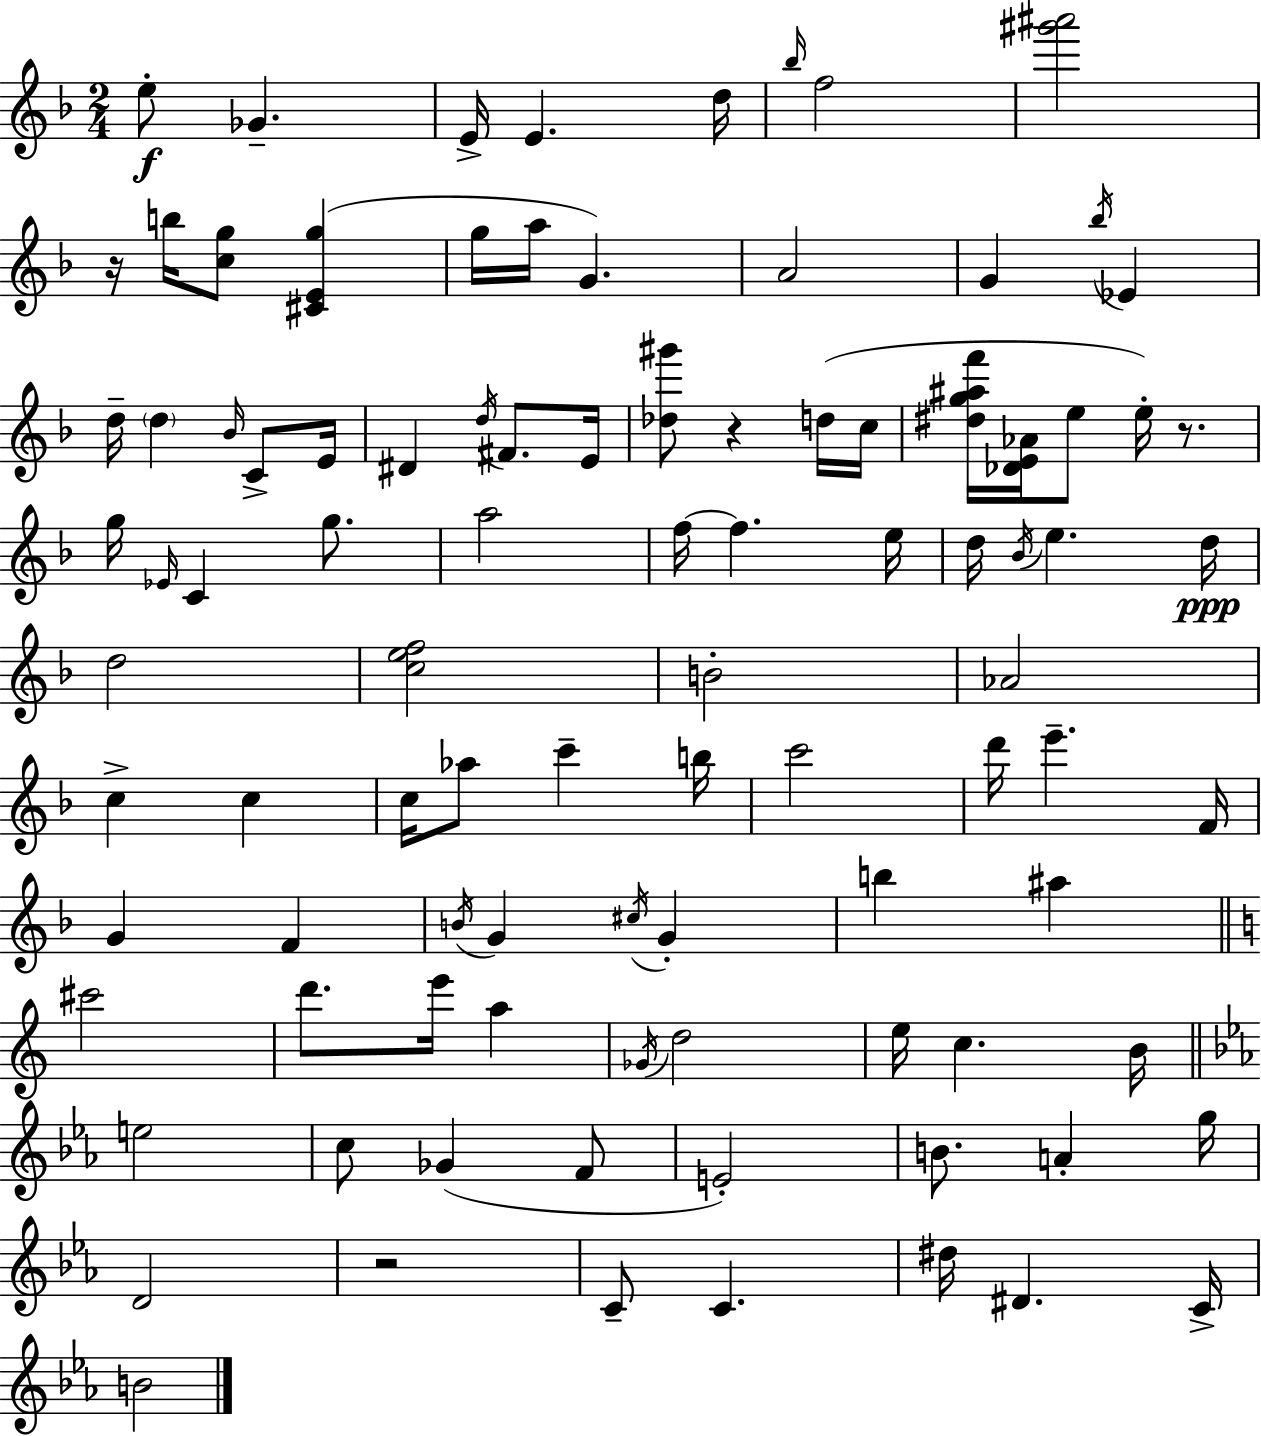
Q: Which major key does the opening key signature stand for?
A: F major